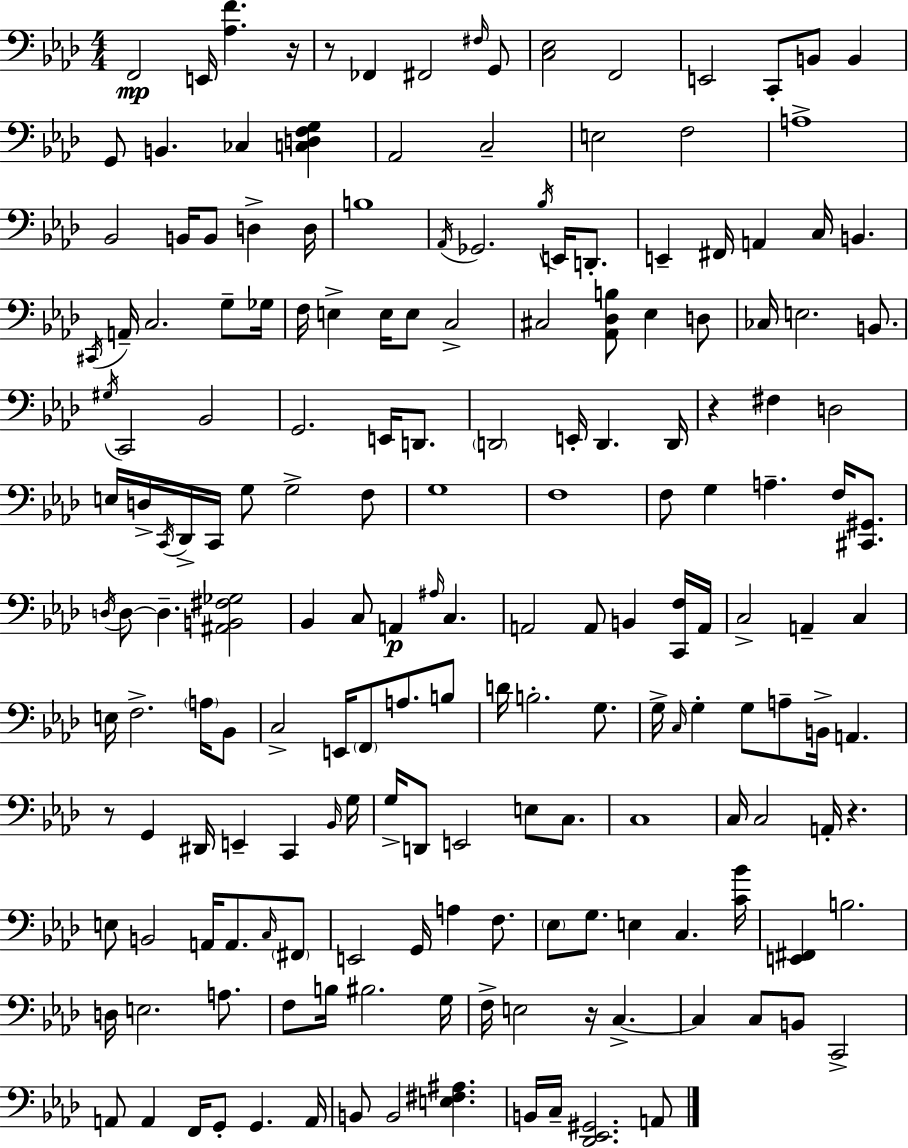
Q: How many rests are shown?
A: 6